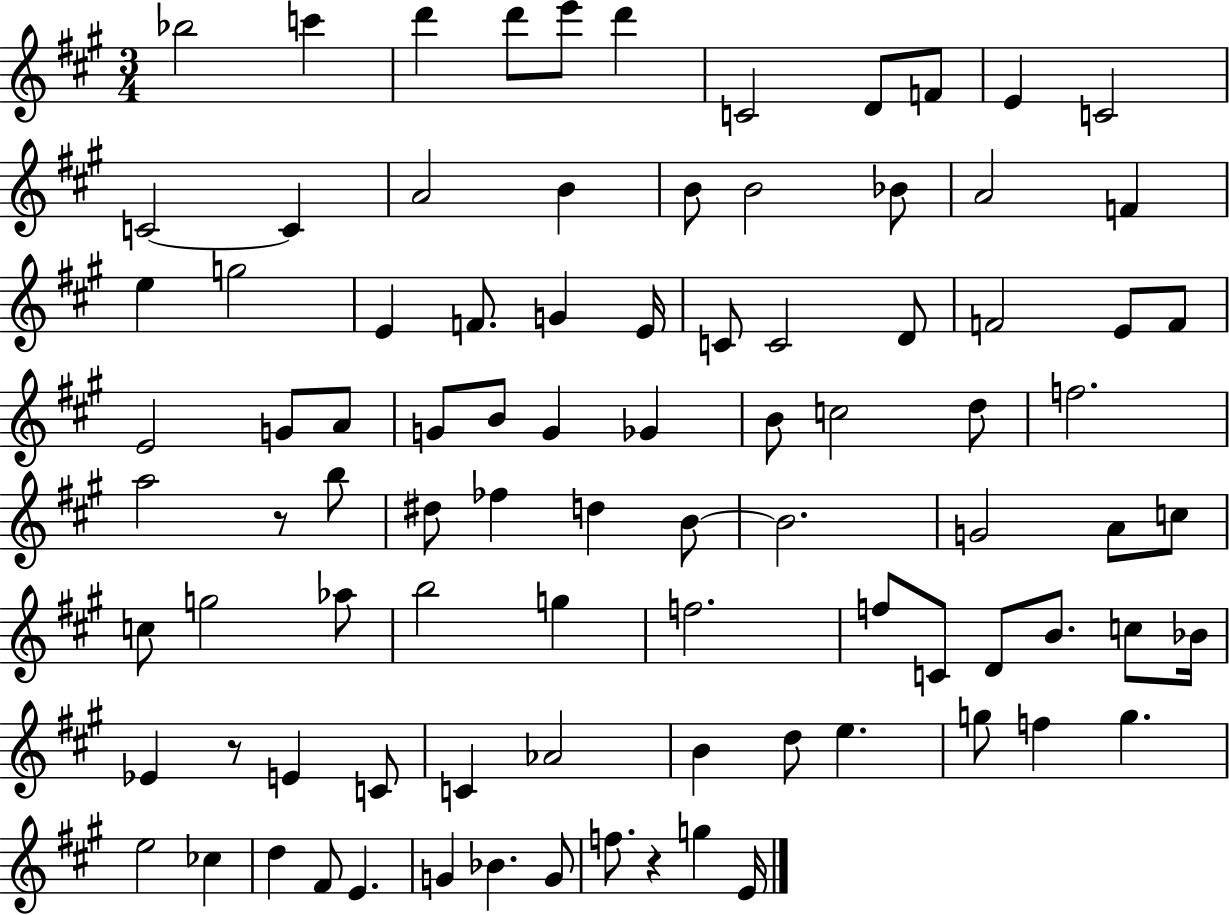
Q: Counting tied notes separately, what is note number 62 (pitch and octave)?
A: D4